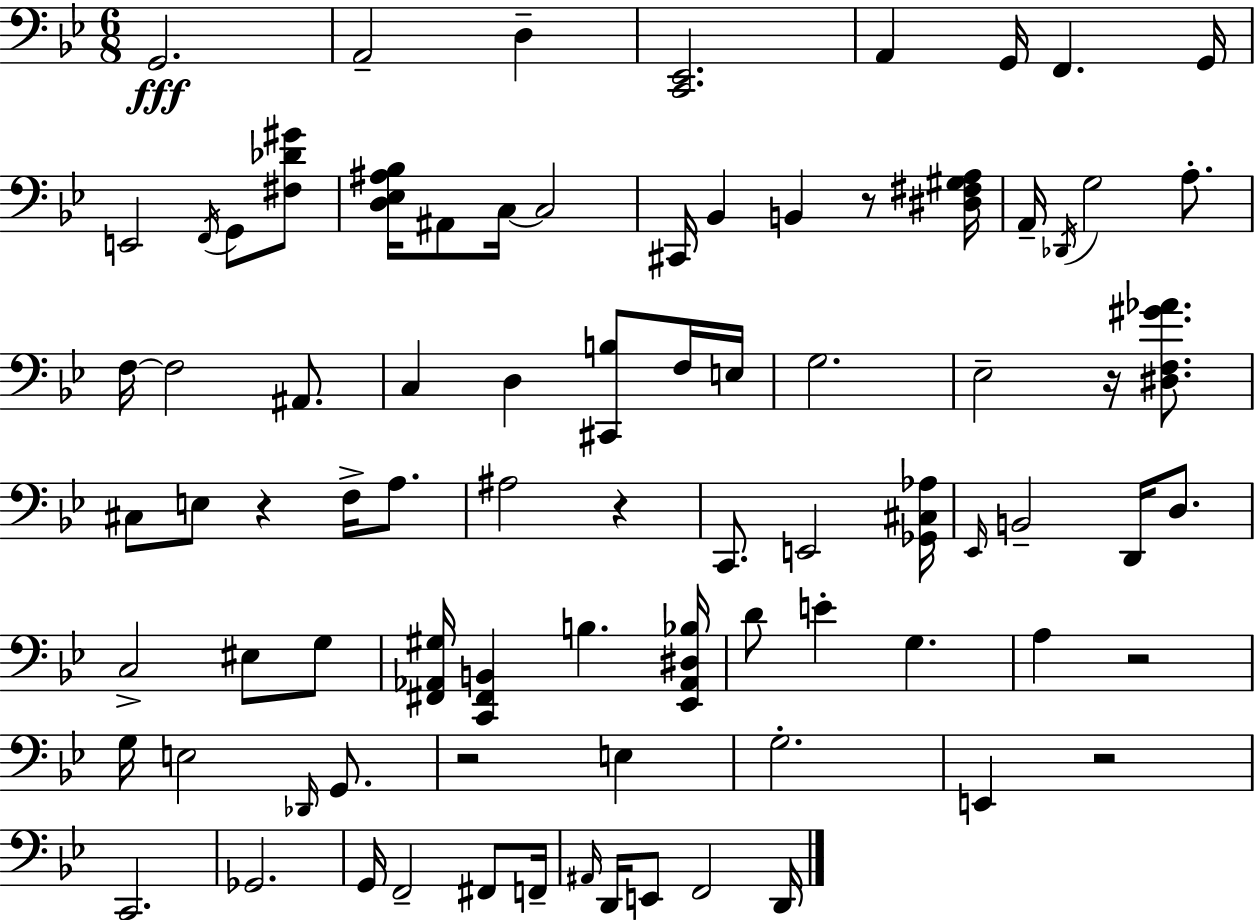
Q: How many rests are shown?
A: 7